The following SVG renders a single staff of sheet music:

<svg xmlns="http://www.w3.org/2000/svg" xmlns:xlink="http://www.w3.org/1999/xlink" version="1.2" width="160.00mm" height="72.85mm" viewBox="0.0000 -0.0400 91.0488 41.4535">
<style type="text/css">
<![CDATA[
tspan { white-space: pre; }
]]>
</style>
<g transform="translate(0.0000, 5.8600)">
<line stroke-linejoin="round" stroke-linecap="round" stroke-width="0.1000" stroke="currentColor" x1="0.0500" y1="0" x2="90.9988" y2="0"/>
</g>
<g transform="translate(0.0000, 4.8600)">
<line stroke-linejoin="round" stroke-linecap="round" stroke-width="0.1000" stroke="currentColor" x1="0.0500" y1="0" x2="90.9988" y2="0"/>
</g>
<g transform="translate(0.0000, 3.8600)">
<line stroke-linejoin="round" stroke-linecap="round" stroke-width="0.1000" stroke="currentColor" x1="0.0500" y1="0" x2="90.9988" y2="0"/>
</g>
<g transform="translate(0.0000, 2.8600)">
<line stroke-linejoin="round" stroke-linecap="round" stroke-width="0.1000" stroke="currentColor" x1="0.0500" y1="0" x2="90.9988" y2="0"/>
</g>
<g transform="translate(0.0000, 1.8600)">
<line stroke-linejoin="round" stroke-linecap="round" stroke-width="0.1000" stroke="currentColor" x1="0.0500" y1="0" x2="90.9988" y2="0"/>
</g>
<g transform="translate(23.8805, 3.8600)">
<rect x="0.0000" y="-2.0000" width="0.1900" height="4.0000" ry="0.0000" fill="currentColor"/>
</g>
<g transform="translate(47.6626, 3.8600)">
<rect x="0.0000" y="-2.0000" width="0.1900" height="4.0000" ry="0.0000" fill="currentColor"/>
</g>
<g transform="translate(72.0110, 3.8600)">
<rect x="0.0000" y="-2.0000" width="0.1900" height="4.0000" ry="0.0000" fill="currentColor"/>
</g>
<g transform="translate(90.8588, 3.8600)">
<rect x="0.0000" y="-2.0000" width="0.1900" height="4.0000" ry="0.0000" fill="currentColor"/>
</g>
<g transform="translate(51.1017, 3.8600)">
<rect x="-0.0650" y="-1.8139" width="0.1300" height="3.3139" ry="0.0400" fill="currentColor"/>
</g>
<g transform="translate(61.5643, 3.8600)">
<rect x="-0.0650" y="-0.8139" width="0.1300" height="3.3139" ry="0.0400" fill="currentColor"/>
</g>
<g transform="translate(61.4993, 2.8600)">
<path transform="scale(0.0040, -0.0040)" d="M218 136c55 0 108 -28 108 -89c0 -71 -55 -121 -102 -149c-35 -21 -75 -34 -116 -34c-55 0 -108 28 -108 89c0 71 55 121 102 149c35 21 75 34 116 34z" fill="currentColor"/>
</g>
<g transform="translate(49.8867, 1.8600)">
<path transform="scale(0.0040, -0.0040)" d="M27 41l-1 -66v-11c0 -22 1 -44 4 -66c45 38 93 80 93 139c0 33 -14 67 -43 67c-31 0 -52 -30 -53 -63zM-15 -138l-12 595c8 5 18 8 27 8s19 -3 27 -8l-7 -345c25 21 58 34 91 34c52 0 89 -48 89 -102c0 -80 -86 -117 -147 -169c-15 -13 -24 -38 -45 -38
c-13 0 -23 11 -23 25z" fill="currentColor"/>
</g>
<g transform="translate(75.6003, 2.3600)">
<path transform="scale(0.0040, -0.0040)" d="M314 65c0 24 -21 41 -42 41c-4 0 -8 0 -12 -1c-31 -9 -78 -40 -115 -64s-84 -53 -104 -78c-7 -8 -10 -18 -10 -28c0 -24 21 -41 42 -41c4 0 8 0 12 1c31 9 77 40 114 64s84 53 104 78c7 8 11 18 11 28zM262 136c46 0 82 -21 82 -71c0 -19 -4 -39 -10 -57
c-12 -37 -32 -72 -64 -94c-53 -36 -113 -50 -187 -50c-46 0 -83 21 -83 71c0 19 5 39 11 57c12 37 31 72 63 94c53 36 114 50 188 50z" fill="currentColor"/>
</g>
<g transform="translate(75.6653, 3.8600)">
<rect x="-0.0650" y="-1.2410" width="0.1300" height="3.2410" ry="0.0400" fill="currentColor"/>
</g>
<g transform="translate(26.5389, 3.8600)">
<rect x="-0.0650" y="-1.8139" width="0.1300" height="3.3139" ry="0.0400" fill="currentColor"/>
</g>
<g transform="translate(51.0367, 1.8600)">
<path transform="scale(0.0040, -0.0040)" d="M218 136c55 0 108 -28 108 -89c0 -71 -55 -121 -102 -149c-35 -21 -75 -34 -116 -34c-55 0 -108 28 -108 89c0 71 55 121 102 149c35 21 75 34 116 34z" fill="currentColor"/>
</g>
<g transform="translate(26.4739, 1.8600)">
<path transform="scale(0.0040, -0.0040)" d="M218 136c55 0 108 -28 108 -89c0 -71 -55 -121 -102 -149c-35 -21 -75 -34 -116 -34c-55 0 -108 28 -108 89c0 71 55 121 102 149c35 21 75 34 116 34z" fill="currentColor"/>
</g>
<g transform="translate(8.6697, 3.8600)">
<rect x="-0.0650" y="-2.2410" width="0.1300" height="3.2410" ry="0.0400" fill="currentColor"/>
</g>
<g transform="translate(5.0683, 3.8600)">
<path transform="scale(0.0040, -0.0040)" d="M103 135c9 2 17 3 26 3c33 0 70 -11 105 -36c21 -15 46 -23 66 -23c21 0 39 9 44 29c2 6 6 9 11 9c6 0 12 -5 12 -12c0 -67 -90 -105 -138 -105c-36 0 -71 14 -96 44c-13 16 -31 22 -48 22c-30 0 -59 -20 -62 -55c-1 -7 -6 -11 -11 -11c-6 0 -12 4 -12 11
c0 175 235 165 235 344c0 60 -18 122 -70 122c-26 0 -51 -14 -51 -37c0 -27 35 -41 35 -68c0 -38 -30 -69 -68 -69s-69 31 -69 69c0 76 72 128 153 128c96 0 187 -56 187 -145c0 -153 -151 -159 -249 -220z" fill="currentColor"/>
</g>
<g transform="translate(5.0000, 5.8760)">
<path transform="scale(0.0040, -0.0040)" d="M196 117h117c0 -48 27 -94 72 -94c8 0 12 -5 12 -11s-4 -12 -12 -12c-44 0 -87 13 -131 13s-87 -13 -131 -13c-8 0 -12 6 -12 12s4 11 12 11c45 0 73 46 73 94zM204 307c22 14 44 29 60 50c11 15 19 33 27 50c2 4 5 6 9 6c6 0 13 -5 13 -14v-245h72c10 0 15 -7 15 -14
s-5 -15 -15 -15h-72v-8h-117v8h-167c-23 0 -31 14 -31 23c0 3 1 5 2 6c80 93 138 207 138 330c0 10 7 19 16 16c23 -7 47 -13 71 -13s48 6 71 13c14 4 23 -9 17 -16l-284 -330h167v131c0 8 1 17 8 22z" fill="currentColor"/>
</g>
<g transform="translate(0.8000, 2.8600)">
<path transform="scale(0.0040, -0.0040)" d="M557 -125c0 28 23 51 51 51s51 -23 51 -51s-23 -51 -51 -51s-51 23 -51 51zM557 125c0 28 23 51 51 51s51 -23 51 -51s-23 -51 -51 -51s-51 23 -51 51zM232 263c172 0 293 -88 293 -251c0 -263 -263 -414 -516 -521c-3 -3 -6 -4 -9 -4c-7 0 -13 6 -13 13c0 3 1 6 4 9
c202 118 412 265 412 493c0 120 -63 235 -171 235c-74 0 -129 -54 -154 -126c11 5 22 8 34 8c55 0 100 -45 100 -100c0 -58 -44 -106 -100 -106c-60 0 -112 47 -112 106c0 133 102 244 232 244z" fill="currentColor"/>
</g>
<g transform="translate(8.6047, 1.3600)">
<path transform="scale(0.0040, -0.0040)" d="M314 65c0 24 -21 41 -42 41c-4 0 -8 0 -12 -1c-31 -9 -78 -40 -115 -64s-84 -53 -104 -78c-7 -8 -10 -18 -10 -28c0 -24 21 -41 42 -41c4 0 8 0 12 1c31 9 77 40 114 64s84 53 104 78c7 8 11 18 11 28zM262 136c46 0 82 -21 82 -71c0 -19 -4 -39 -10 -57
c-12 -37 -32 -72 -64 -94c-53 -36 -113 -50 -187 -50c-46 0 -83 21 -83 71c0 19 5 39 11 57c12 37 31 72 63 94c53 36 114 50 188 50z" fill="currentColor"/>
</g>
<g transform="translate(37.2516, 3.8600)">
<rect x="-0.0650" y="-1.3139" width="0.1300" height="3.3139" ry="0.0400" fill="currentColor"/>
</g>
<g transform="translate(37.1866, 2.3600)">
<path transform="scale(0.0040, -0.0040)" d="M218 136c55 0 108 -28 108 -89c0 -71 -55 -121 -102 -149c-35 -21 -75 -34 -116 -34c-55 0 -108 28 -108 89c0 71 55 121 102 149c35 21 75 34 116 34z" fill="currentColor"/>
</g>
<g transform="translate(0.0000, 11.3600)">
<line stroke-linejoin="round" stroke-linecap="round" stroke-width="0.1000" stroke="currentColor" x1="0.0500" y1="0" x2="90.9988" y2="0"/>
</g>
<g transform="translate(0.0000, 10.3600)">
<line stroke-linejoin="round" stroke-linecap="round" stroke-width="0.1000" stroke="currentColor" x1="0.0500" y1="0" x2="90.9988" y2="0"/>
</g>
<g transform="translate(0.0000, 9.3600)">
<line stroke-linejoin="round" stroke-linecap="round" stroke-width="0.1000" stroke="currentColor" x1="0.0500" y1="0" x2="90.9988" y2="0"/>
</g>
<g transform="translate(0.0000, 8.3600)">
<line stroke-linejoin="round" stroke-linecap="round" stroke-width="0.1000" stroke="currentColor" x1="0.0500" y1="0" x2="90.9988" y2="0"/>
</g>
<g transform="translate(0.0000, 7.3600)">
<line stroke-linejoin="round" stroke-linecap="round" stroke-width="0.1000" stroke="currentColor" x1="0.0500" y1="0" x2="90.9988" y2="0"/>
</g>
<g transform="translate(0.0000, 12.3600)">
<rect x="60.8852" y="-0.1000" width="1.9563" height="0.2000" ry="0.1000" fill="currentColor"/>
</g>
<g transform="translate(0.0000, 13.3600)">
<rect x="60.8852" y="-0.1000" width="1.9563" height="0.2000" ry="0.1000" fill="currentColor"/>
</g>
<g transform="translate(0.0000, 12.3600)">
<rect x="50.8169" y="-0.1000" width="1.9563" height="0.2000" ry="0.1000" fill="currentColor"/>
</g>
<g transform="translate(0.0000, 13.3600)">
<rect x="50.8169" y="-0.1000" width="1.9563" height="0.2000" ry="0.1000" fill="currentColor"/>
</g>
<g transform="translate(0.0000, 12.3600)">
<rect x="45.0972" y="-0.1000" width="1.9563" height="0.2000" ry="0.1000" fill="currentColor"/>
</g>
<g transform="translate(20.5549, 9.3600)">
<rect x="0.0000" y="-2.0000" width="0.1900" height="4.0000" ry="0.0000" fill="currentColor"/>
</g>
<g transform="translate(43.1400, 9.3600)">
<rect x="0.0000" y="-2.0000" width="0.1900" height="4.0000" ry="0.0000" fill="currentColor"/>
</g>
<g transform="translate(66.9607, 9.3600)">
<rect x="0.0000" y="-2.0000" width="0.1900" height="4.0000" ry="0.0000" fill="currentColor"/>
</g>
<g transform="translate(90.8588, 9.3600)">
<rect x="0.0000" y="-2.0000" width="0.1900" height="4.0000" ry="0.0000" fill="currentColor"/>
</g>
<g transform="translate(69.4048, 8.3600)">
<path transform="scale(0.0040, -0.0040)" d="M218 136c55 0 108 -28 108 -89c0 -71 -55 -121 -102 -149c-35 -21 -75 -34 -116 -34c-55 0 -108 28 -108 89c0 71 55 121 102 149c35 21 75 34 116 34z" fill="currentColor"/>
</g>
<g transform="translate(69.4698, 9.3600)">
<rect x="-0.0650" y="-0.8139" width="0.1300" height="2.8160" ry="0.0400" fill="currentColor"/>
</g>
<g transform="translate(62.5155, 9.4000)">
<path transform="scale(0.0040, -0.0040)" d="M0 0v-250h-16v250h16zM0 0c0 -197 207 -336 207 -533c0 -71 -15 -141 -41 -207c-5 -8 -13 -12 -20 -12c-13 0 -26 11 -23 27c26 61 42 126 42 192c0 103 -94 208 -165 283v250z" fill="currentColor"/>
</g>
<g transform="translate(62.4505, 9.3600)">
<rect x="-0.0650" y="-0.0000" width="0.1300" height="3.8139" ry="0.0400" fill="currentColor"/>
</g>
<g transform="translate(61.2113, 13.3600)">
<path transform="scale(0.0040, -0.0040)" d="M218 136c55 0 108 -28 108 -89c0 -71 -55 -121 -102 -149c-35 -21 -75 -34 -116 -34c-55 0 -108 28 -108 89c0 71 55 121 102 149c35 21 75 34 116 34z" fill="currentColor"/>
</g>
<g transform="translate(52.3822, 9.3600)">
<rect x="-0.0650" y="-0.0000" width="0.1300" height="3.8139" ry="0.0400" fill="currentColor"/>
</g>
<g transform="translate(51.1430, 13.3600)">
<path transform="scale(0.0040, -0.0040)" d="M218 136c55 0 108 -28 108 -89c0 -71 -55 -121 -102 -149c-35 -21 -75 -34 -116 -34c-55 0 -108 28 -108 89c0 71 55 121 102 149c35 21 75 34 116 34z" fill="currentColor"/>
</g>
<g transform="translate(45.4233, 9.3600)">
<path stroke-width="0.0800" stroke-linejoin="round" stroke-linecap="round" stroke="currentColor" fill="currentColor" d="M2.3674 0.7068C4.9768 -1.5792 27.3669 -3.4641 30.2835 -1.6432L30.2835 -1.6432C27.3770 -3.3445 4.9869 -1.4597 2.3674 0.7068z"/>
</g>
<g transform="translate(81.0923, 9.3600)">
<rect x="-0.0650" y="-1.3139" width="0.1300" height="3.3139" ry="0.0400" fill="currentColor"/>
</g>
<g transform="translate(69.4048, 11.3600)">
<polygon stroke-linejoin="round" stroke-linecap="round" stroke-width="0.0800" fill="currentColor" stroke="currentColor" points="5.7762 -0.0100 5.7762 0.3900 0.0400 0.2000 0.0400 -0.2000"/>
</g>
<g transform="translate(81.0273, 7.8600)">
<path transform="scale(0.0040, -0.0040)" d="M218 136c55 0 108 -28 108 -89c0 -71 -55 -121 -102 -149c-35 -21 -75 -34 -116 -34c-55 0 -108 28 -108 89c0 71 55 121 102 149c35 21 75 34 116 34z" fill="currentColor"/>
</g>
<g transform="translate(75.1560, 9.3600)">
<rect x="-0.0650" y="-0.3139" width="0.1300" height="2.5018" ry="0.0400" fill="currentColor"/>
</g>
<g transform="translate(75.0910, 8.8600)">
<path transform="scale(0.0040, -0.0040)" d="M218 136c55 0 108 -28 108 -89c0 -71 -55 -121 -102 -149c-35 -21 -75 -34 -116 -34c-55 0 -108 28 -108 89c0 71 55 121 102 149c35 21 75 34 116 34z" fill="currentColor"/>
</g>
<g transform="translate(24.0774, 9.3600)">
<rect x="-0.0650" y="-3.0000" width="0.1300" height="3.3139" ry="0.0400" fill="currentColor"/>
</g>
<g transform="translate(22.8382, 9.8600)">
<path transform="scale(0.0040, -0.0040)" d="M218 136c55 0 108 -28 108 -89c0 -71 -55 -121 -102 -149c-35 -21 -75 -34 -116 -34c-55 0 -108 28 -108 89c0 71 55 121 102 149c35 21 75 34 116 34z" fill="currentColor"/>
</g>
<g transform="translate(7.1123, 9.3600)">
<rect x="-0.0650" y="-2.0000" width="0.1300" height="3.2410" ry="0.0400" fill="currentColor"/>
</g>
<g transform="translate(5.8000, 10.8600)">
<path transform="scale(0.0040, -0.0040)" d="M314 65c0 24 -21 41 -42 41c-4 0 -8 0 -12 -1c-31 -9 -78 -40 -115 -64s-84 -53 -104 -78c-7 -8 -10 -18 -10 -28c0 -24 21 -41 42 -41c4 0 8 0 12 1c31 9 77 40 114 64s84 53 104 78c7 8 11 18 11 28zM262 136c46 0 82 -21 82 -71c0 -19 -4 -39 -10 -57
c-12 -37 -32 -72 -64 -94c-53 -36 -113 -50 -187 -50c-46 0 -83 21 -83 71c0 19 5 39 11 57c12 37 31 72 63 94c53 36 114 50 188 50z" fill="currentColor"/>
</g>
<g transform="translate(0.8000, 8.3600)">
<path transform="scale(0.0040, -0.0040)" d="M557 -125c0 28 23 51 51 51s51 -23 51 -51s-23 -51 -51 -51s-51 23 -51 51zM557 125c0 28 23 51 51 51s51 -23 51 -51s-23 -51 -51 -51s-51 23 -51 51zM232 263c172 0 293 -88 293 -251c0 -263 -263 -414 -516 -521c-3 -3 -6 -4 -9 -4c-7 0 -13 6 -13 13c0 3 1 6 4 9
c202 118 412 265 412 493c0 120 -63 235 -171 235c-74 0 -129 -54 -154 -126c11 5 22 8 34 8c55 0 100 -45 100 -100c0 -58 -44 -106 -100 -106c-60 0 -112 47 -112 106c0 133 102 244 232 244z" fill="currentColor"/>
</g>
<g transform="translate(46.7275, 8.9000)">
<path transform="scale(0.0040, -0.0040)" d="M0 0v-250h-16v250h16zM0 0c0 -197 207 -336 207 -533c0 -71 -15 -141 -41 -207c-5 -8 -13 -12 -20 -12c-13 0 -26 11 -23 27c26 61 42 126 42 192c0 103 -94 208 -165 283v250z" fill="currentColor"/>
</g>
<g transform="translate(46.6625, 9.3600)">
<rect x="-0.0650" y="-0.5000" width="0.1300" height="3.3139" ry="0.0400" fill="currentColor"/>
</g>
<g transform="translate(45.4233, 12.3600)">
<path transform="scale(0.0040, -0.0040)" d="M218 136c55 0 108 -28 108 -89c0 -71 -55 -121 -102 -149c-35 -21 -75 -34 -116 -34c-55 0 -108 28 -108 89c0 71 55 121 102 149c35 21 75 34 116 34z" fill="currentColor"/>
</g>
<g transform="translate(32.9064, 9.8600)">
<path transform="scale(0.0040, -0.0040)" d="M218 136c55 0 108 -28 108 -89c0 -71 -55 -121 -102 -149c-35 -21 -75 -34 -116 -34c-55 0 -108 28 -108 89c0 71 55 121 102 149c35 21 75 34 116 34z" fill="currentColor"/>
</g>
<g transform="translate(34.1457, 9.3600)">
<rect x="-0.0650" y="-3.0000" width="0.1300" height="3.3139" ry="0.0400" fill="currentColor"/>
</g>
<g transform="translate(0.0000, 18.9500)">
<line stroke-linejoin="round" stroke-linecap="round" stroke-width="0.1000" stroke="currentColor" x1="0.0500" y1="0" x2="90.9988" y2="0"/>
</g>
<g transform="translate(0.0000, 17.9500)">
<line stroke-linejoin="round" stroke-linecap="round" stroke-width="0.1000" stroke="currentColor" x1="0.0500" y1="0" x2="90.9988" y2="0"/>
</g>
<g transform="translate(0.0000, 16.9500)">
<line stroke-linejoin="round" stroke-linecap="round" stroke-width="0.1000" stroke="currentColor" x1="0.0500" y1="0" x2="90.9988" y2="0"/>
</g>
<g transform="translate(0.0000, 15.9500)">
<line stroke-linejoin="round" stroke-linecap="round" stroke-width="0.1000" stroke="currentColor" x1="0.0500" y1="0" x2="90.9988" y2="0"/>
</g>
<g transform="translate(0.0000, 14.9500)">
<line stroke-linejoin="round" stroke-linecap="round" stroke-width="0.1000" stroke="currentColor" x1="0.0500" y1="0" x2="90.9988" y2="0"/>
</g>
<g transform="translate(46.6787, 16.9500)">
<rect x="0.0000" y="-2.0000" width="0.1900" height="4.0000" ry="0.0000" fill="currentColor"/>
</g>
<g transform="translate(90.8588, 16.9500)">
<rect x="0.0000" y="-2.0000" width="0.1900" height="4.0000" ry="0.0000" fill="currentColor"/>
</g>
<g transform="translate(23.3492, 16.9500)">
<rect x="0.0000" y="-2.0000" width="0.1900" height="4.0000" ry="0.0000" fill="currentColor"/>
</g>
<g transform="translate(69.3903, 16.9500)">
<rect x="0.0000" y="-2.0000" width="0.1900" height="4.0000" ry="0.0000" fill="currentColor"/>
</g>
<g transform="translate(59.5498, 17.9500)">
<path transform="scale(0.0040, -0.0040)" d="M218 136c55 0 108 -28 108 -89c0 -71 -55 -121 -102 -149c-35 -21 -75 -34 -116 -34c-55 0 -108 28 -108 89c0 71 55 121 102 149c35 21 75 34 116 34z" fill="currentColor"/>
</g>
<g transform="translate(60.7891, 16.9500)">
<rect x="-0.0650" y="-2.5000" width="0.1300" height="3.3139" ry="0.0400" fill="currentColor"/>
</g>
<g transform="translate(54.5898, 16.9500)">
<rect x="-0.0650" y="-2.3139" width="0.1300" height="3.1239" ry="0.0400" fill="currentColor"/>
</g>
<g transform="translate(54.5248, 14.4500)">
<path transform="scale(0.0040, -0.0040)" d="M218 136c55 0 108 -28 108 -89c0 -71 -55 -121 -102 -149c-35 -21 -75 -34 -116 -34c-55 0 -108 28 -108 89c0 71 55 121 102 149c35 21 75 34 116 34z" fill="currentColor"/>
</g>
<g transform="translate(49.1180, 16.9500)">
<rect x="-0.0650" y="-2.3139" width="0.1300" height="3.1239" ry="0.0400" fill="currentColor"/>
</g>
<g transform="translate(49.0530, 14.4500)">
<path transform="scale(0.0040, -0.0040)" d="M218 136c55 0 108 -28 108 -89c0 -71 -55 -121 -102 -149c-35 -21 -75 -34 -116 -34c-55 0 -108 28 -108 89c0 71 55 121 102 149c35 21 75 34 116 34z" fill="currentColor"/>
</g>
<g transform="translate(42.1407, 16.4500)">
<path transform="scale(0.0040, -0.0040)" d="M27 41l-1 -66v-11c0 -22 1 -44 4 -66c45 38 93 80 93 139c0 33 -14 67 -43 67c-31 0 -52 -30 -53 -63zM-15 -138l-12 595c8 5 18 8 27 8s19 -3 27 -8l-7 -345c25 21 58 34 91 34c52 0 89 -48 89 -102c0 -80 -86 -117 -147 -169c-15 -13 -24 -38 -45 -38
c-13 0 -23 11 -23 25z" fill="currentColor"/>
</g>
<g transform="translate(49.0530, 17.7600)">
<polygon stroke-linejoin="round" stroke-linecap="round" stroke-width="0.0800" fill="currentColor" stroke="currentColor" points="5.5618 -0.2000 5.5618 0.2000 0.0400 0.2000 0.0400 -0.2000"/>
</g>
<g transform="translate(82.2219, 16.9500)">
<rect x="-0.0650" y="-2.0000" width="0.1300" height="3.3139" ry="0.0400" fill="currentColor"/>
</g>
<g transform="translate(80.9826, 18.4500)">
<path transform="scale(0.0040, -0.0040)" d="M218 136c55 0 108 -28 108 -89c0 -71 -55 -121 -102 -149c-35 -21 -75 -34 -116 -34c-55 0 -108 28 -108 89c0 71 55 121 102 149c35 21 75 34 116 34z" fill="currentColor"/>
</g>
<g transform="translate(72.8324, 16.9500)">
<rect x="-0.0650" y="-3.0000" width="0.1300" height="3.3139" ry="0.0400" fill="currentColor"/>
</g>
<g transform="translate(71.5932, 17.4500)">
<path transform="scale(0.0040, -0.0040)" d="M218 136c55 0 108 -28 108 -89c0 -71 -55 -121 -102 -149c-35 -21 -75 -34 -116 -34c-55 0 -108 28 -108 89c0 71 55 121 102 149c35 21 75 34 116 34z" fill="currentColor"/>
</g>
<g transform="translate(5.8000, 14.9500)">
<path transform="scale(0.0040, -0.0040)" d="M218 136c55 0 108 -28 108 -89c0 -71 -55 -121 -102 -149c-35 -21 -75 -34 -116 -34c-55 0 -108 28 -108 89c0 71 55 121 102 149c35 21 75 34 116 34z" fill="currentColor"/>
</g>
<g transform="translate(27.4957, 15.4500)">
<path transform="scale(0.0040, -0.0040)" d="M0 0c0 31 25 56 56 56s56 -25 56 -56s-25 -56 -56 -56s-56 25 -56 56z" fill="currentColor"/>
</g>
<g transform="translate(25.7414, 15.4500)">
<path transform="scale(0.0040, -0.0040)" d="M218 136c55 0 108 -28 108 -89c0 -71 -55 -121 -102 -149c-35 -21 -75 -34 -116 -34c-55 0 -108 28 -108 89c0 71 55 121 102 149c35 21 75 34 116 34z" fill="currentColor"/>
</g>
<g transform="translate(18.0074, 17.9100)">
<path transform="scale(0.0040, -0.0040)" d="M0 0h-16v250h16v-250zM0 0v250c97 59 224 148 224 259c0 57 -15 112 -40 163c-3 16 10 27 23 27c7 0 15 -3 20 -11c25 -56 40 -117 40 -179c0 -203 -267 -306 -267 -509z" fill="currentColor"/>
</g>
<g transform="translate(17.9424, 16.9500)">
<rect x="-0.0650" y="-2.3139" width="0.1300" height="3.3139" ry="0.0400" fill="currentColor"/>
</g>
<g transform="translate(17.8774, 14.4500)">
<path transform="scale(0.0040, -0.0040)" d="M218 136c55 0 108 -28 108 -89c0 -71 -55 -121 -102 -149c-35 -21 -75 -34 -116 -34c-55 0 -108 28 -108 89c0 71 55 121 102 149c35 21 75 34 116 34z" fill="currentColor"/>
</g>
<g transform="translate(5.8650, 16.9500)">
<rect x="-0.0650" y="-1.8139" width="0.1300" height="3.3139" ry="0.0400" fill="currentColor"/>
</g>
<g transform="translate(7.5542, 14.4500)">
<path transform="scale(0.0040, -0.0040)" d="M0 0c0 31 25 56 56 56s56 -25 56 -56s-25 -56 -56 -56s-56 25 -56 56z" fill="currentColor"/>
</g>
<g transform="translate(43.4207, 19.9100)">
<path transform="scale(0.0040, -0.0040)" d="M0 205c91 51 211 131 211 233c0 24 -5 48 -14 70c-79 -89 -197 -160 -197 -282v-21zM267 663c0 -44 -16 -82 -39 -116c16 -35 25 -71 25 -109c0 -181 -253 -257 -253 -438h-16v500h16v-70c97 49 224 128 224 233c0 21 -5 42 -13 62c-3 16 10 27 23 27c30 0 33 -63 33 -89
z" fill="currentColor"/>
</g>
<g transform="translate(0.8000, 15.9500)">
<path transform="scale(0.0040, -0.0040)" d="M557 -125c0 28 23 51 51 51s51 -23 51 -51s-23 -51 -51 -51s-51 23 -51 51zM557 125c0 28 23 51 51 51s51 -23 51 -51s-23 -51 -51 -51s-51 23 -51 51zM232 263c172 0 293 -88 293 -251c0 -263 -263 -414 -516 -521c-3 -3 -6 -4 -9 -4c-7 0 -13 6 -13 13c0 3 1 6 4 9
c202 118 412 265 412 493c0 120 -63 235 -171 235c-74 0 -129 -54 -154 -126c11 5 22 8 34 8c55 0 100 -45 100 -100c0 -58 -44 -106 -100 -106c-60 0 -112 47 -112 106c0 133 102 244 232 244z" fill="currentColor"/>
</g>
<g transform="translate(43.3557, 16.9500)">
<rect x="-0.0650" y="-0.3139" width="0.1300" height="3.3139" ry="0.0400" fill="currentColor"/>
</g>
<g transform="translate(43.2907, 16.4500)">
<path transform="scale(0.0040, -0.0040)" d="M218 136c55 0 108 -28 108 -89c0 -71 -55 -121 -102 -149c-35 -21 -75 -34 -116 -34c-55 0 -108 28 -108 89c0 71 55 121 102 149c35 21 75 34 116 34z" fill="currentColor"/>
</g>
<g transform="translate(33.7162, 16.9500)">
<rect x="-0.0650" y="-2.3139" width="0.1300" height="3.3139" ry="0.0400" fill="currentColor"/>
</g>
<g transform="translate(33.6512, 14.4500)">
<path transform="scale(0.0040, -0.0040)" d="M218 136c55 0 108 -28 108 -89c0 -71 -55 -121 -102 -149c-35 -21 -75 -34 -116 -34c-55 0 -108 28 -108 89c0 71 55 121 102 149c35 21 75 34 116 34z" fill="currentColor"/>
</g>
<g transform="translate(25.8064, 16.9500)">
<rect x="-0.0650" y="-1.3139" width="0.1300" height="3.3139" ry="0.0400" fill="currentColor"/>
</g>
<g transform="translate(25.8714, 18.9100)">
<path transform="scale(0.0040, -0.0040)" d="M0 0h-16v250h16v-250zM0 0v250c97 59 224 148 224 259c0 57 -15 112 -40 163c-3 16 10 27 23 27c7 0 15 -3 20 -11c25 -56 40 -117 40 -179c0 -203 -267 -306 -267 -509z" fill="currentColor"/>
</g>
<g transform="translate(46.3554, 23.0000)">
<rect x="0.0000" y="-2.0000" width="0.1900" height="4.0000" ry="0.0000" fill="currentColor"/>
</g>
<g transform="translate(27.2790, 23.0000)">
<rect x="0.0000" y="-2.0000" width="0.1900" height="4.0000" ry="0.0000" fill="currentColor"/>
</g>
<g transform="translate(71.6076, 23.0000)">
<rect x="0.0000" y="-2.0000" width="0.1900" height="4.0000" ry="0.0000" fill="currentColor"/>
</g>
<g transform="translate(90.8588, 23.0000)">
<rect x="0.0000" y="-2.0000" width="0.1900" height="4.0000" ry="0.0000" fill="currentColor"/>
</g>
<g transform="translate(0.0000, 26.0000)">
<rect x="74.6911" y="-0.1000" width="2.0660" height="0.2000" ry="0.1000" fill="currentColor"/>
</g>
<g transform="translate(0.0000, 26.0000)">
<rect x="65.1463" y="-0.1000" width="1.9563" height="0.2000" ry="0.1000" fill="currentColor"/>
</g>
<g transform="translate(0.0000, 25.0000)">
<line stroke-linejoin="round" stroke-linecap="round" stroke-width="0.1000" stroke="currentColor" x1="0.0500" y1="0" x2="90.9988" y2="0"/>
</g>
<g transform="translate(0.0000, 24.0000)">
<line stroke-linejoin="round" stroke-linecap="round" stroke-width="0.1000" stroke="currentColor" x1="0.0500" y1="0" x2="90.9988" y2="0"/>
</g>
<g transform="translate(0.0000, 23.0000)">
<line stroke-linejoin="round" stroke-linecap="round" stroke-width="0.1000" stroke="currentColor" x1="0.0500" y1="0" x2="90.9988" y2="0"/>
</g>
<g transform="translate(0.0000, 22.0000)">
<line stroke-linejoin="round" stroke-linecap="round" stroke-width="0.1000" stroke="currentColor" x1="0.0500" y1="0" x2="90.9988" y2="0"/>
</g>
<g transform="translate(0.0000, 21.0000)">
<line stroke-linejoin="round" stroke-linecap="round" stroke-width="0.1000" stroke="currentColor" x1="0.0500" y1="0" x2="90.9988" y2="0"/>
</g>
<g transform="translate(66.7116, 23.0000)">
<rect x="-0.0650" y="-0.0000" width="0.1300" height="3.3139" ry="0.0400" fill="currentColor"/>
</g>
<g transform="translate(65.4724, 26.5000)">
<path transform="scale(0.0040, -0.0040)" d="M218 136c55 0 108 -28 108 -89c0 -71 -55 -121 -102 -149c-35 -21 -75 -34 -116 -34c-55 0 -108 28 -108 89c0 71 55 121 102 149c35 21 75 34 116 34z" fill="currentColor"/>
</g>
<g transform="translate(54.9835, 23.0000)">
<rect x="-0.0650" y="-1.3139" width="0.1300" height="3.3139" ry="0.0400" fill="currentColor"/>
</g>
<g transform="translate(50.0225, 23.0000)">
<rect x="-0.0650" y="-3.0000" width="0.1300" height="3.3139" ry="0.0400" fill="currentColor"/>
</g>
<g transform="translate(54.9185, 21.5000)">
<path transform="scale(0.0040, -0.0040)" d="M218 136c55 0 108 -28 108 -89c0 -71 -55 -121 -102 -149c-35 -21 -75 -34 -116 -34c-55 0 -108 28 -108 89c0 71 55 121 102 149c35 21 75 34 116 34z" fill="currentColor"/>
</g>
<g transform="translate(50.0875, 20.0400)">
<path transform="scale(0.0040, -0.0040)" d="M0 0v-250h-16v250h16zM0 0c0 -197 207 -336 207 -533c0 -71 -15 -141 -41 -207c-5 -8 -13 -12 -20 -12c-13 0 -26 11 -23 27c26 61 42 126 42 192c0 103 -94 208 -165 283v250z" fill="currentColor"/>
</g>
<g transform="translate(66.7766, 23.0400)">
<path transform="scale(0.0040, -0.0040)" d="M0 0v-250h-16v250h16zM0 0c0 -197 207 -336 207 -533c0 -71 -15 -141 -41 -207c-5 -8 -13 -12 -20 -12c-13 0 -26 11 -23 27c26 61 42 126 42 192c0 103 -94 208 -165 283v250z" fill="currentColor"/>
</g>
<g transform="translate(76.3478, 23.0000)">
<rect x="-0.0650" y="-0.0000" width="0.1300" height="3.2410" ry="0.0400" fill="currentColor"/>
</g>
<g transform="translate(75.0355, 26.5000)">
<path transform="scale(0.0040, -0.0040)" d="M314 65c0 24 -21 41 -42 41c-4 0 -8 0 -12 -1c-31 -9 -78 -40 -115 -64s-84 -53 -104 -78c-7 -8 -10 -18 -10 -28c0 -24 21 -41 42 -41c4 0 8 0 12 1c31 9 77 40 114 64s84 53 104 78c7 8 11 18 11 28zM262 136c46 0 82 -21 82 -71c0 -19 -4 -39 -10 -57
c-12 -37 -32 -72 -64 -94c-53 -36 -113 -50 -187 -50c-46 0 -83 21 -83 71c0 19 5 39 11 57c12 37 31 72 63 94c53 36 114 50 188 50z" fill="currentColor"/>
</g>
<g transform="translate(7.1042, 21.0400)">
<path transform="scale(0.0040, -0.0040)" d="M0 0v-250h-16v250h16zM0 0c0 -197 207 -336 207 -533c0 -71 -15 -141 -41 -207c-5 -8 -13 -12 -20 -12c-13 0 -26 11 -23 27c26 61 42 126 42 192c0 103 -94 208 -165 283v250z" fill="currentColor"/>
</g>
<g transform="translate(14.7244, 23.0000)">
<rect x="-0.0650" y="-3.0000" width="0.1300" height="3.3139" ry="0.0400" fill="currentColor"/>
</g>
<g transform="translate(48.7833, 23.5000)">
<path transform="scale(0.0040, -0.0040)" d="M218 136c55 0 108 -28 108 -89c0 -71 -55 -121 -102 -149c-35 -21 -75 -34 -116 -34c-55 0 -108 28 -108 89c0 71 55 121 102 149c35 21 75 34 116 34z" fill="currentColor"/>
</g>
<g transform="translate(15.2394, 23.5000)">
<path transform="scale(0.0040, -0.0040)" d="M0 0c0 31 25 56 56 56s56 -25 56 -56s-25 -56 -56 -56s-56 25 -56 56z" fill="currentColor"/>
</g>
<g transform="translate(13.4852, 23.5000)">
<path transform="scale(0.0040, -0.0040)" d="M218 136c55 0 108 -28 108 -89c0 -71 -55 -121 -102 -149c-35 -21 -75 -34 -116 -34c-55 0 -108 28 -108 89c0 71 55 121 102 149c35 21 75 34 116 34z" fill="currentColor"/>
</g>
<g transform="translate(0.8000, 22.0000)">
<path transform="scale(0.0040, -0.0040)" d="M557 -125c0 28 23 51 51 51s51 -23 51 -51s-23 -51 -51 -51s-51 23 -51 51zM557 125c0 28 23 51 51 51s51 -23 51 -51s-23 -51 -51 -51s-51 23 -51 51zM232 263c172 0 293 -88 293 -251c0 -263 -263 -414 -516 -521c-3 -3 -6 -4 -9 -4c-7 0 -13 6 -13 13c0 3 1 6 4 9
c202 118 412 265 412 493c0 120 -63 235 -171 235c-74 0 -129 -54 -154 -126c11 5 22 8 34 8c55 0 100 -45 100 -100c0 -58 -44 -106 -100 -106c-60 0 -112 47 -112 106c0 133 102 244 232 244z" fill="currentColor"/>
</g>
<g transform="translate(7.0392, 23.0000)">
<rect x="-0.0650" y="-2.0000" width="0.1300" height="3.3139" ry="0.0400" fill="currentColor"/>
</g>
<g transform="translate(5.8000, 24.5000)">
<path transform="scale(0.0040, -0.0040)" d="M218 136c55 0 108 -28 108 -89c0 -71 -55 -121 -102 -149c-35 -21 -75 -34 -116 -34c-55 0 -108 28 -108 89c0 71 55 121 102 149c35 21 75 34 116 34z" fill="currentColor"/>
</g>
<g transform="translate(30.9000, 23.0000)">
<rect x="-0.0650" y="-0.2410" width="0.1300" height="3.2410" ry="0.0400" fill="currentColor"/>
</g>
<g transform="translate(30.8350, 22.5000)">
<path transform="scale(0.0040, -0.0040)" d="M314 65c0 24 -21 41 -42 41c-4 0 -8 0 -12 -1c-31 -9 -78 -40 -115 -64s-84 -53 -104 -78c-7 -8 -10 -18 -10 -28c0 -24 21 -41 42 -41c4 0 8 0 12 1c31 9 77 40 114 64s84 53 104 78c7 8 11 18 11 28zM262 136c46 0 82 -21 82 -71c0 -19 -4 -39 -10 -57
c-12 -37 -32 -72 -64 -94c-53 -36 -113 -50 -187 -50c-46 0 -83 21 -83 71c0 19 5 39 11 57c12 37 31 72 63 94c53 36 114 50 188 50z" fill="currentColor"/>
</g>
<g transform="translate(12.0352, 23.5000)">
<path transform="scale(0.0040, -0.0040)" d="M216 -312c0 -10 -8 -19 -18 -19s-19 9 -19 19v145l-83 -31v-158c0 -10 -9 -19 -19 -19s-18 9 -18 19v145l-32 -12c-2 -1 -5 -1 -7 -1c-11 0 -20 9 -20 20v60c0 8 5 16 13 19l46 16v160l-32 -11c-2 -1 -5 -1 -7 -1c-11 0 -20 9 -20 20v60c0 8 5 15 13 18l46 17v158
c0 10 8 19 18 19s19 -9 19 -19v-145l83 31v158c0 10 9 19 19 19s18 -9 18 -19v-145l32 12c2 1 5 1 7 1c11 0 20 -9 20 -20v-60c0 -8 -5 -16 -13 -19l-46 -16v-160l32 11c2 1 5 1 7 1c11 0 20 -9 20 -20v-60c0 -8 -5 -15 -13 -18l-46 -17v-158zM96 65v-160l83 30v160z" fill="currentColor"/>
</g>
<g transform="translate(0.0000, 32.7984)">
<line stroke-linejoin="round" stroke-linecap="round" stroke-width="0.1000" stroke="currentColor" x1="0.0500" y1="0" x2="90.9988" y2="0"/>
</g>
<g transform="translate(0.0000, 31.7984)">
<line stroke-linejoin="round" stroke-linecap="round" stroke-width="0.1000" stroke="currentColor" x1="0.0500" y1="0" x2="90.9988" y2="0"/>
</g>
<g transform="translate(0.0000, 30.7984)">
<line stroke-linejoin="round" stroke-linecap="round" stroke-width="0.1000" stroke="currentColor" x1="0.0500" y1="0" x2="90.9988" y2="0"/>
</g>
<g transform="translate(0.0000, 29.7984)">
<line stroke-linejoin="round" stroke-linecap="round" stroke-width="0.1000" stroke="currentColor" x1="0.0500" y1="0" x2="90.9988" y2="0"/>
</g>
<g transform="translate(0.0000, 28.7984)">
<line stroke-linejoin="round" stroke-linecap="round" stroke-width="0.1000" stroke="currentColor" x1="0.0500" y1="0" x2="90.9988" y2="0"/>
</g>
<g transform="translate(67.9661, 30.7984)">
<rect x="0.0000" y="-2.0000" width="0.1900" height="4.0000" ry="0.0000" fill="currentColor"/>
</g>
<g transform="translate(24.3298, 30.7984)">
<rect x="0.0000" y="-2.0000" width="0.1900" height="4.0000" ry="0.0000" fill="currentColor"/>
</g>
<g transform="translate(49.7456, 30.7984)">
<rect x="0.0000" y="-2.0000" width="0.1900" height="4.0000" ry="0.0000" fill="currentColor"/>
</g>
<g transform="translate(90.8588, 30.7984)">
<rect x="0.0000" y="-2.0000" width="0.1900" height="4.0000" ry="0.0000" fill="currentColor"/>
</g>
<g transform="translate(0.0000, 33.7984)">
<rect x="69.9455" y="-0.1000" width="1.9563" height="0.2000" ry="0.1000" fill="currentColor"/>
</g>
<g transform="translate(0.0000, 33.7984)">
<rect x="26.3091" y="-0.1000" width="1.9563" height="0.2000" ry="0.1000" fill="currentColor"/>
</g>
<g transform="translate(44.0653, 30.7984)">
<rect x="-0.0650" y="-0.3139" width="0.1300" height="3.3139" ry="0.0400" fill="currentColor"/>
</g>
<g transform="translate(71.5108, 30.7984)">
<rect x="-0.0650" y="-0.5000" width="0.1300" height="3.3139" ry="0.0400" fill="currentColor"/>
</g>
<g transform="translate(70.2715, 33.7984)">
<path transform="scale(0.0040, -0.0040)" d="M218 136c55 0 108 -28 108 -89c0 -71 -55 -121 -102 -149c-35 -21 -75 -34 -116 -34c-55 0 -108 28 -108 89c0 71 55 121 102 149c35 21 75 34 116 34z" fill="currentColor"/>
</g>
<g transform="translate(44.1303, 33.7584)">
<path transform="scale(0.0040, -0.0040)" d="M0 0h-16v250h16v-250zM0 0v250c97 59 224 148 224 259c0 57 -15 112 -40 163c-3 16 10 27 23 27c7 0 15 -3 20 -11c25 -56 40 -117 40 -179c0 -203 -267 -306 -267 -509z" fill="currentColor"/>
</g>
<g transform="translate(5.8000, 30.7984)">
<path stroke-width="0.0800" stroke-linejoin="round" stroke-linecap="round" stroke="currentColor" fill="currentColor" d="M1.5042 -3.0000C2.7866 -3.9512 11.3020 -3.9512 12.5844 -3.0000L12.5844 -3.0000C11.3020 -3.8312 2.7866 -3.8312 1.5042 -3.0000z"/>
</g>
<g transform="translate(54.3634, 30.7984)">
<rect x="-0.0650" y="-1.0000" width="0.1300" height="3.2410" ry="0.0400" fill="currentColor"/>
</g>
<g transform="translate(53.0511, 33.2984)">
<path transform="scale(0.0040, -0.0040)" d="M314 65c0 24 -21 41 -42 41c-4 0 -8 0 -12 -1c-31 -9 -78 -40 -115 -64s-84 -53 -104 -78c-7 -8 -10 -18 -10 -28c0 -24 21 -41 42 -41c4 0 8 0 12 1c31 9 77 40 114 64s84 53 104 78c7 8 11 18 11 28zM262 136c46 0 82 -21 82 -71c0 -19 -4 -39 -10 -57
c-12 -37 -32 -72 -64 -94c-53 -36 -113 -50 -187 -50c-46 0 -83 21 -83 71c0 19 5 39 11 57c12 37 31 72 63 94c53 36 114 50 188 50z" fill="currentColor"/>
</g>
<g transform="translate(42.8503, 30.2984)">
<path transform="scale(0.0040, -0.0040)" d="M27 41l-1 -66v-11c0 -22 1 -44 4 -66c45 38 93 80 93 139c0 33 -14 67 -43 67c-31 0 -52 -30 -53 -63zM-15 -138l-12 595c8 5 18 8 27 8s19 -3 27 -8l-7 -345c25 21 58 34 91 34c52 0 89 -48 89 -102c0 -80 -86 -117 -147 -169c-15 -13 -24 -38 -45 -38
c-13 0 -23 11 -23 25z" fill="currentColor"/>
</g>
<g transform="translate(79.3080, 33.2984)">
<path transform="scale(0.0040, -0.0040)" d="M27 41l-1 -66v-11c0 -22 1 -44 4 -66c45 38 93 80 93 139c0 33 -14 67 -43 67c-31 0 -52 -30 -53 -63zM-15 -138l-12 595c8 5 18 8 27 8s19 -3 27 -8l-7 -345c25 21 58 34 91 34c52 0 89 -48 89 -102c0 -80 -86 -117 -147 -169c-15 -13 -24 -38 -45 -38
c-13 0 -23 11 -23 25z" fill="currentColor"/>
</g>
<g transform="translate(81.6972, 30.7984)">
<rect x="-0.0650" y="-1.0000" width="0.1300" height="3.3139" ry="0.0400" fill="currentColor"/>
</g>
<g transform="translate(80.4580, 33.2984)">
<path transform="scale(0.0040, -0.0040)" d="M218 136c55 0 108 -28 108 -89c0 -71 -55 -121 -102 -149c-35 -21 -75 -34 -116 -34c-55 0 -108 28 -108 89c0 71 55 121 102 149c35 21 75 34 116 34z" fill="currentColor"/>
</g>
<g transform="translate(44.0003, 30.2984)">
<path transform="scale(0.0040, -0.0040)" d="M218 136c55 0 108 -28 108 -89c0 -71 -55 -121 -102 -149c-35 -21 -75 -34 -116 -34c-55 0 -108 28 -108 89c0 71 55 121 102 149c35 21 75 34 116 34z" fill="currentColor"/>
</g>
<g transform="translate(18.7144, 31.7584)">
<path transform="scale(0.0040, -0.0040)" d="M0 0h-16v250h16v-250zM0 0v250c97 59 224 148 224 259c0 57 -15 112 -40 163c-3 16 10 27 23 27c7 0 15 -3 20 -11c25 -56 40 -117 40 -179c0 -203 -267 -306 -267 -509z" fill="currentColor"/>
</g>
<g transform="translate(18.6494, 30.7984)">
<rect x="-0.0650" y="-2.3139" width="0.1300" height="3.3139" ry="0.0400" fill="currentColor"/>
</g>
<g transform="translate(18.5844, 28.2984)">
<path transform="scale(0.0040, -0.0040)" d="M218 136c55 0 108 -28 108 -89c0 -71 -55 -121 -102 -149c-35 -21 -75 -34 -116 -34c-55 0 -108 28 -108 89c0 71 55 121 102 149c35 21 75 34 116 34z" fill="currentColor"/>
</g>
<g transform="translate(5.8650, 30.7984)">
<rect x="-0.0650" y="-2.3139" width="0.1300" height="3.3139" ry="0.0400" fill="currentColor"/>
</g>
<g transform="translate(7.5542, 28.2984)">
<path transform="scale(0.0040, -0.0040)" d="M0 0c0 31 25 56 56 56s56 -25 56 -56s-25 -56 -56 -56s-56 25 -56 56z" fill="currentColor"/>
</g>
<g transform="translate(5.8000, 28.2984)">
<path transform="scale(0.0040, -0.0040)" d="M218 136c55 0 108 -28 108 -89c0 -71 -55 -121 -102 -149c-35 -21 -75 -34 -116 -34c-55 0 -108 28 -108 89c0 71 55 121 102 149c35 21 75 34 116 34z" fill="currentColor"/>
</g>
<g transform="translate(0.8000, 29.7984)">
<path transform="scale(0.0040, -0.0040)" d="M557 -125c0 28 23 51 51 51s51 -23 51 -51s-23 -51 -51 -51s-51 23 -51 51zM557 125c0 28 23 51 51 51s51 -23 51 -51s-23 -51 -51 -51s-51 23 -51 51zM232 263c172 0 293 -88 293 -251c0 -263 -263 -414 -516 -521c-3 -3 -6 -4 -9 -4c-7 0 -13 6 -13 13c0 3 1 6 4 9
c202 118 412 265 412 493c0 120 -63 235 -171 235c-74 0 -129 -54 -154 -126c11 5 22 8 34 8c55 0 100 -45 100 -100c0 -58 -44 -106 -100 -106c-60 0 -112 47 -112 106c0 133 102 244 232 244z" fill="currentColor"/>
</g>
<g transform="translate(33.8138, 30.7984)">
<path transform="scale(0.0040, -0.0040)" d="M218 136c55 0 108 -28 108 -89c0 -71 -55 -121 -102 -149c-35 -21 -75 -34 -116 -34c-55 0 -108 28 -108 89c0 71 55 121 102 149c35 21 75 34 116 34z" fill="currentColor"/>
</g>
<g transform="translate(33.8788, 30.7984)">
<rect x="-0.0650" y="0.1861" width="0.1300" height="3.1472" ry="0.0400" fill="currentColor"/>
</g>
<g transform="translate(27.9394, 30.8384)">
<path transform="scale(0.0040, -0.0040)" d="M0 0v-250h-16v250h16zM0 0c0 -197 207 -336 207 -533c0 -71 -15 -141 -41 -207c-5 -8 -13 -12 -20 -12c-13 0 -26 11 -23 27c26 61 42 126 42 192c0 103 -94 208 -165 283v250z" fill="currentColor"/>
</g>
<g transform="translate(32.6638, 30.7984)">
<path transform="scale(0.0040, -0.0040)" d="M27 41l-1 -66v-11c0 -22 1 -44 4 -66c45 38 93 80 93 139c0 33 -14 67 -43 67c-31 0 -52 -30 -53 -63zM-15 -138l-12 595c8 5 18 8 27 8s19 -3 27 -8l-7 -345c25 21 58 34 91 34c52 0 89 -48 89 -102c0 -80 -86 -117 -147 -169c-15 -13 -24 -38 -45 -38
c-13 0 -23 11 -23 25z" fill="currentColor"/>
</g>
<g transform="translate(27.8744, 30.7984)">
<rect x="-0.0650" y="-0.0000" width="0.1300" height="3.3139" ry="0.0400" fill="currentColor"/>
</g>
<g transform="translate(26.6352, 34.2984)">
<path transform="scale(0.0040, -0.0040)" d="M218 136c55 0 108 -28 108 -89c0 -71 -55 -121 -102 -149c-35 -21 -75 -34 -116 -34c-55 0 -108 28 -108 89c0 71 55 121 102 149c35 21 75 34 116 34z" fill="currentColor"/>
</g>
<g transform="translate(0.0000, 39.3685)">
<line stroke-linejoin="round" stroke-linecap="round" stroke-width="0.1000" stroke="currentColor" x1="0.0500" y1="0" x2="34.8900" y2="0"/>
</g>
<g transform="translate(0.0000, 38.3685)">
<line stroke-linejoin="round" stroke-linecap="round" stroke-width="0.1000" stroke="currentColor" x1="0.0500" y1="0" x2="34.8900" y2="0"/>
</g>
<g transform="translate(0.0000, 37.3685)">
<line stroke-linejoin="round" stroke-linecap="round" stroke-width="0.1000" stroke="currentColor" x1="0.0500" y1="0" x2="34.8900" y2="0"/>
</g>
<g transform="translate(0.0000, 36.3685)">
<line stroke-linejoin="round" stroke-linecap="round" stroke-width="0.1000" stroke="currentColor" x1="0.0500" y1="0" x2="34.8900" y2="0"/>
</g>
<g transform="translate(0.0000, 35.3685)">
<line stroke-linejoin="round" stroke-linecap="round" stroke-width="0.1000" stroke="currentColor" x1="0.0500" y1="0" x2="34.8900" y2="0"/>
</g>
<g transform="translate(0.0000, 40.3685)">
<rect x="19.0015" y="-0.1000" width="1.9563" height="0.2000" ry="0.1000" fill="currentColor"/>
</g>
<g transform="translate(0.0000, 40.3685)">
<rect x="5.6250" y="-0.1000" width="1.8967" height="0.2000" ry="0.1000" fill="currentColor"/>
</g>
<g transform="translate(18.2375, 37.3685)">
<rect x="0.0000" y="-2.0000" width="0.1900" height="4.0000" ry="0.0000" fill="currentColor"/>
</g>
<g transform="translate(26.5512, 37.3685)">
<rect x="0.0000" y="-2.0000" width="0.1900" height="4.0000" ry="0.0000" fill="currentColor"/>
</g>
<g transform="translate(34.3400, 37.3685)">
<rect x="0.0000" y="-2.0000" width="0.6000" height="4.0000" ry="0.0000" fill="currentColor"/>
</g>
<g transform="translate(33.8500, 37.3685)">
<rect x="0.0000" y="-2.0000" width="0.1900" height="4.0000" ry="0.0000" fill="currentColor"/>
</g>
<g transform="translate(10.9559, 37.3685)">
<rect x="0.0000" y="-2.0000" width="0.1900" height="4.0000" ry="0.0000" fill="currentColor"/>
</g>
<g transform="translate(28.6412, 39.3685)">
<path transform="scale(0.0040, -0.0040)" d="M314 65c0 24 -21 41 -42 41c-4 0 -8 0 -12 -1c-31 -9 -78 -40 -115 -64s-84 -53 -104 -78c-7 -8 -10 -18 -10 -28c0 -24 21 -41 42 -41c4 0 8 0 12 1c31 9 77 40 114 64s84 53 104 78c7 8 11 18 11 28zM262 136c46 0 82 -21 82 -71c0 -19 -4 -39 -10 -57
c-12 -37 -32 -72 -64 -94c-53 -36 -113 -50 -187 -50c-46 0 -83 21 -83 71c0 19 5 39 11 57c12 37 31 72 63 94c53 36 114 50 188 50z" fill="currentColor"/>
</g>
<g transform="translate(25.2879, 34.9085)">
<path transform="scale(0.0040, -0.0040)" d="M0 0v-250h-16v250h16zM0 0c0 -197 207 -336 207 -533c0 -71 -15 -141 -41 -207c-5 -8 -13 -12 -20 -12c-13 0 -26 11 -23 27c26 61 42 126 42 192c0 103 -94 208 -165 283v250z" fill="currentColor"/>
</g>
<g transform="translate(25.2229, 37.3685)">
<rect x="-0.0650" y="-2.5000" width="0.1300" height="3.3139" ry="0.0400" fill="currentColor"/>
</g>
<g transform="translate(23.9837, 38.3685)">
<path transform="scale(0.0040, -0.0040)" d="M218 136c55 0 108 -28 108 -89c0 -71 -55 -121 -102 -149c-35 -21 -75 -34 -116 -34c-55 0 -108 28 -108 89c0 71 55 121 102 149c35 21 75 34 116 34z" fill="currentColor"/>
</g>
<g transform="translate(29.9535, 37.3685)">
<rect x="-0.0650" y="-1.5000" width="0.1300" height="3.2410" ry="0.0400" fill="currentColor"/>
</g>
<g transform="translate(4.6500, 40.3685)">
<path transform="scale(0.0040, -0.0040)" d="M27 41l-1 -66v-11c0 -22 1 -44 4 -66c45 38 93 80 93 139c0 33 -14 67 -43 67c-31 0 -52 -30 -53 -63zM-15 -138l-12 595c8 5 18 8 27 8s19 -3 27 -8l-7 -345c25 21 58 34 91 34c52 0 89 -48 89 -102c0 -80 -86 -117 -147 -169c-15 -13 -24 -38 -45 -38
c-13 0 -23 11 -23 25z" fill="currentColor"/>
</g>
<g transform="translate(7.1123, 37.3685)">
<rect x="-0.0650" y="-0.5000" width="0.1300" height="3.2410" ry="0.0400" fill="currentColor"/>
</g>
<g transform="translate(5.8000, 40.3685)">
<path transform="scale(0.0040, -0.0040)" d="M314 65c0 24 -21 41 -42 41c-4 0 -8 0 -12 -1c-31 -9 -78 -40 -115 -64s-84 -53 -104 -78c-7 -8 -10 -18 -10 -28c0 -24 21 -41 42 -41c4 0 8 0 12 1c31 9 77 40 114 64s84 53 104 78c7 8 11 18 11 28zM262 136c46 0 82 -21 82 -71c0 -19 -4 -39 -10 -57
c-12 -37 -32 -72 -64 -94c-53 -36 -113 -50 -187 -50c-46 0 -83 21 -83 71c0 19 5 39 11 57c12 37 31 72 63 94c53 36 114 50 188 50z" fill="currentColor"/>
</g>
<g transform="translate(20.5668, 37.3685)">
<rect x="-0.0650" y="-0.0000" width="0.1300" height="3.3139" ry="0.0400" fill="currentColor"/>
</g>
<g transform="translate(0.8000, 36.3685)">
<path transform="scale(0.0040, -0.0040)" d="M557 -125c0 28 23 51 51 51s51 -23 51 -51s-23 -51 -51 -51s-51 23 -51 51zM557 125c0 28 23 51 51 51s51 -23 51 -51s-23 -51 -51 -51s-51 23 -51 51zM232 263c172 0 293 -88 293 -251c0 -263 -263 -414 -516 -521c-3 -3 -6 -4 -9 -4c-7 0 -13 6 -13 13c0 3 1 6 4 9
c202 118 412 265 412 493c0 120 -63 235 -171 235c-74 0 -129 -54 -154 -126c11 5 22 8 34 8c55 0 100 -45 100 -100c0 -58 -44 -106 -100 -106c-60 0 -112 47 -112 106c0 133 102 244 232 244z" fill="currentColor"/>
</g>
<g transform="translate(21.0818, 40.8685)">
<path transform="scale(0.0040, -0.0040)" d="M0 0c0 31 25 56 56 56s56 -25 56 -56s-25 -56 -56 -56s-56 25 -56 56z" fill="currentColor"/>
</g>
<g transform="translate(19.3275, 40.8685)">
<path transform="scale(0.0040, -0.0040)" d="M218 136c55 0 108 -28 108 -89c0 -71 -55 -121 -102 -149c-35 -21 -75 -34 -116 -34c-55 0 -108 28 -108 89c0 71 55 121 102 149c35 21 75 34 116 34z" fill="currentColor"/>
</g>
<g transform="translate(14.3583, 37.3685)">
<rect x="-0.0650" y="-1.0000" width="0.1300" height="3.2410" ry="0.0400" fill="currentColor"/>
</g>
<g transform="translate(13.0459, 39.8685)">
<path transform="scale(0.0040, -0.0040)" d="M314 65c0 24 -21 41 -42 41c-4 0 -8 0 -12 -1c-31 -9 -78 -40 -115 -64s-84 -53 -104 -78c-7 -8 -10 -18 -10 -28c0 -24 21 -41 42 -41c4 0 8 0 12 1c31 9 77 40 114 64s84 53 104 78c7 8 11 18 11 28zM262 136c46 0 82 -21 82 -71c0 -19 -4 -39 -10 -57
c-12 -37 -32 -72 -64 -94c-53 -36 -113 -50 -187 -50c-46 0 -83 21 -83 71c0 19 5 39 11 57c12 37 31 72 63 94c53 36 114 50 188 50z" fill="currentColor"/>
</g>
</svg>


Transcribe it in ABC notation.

X:1
T:
M:2/4
L:1/8
K:C clef=bass
B,4 | A,2 G,2 | _A,2 F,2 | G,4 |
A,,4 | C,2 C,2 | (E,, C,,2 C,, | F, E,) G,2 |
A,3 B, | G,3/2 B,2 _E,/2 | B, B, B,,2 | C,2 A,,2 |
A,, ^C,3 | E,4 | C, G,2 D,, | D,,4 |
B,3- B, | D,, _D,2 _E, | F,,4 | E,,2 _F,,2 |
_E,,4 | F,,4 | D,,3 B,, | G,,4 |]